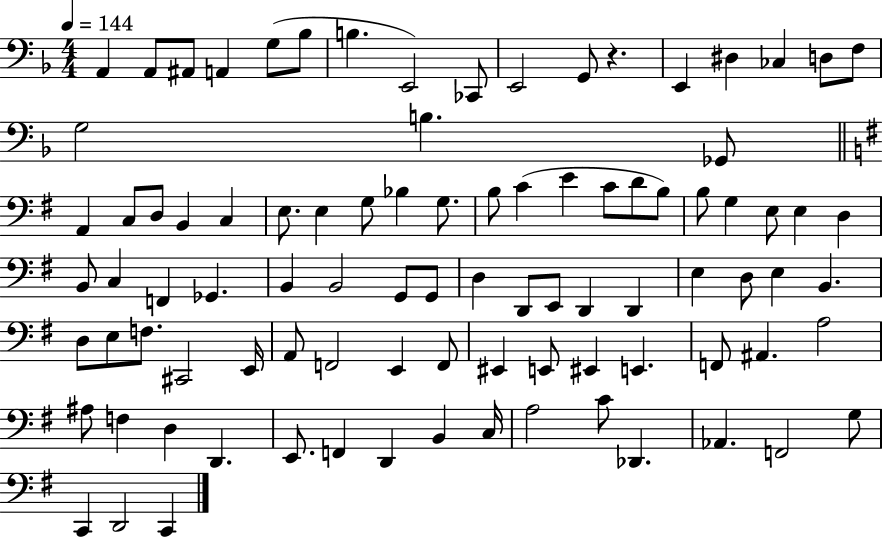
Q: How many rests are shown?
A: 1